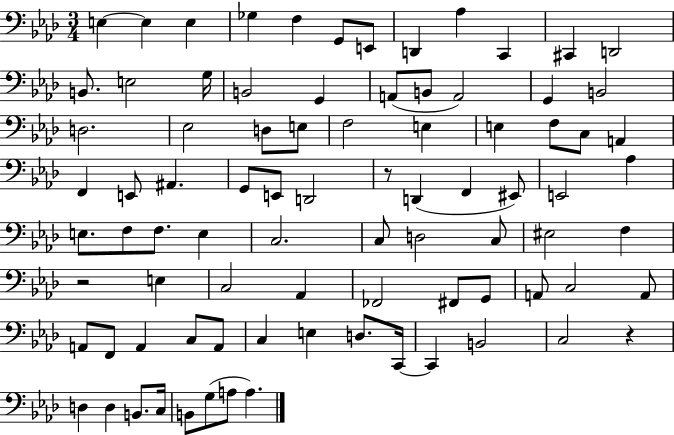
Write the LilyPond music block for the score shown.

{
  \clef bass
  \numericTimeSignature
  \time 3/4
  \key aes \major
  e4~ e4 e4 | ges4 f4 g,8 e,8 | d,4 aes4 c,4 | cis,4 d,2 | \break b,8. e2 g16 | b,2 g,4 | a,8( b,8 a,2) | g,4 b,2 | \break d2. | ees2 d8 e8 | f2 e4 | e4 f8 c8 a,4 | \break f,4 e,8 ais,4. | g,8 e,8 d,2 | r8 d,4( f,4 eis,8) | e,2 aes4 | \break e8. f8 f8. e4 | c2. | c8 d2 c8 | eis2 f4 | \break r2 e4 | c2 aes,4 | fes,2 fis,8 g,8 | a,8 c2 a,8 | \break a,8 f,8 a,4 c8 a,8 | c4 e4 d8. c,16~ | c,4 b,2 | c2 r4 | \break d4 d4 b,8. c16 | b,8 g8( a8 a4.) | \bar "|."
}